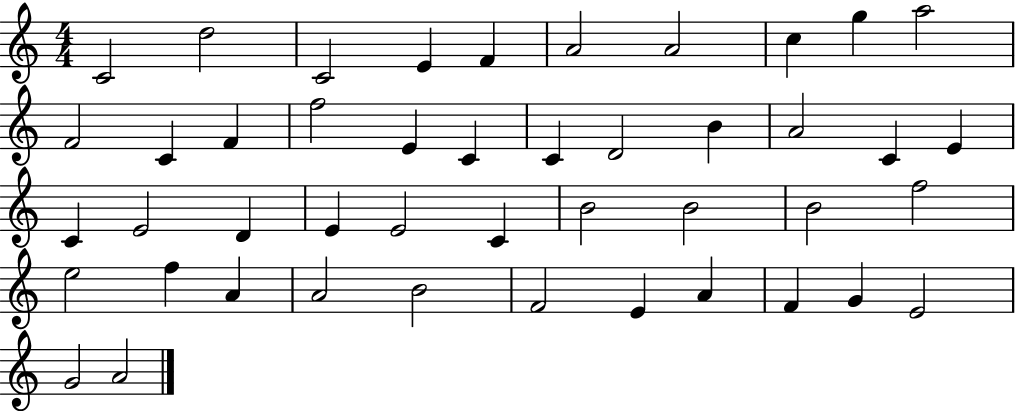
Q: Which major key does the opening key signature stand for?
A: C major